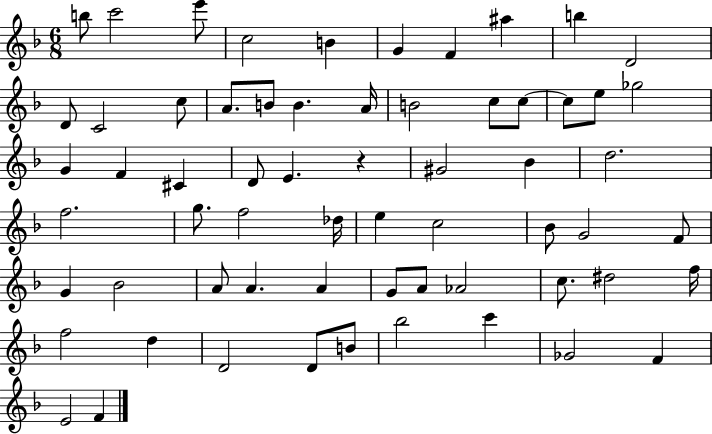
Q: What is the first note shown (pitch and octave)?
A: B5